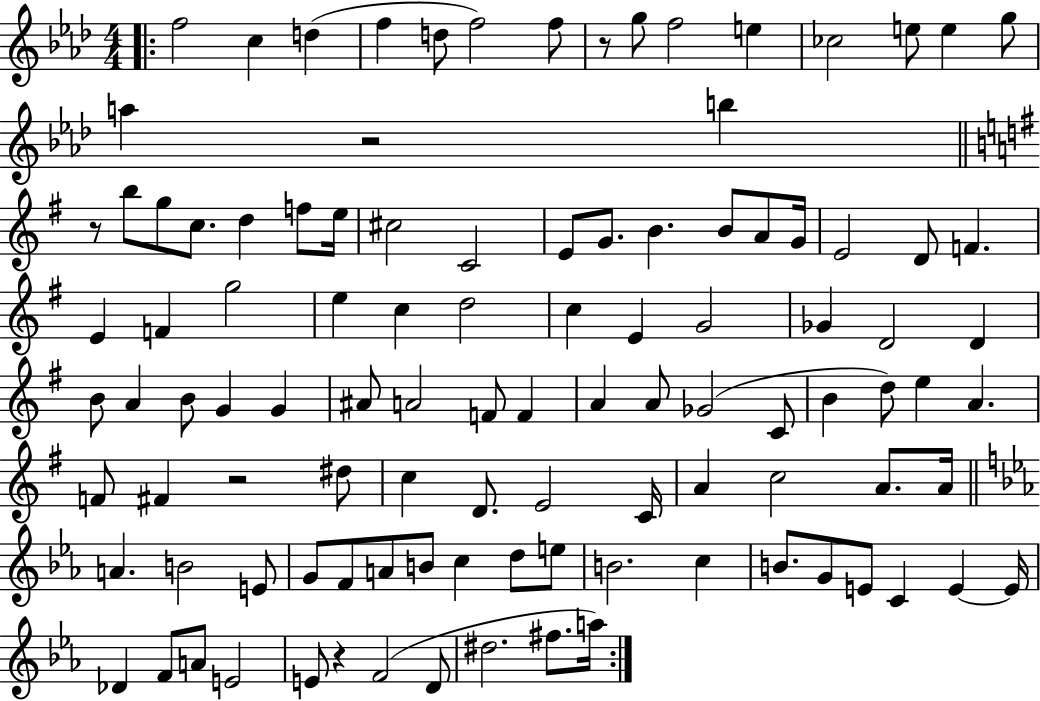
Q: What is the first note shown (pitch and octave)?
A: F5